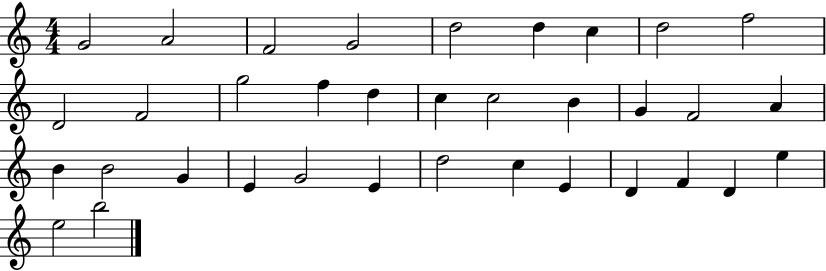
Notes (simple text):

G4/h A4/h F4/h G4/h D5/h D5/q C5/q D5/h F5/h D4/h F4/h G5/h F5/q D5/q C5/q C5/h B4/q G4/q F4/h A4/q B4/q B4/h G4/q E4/q G4/h E4/q D5/h C5/q E4/q D4/q F4/q D4/q E5/q E5/h B5/h